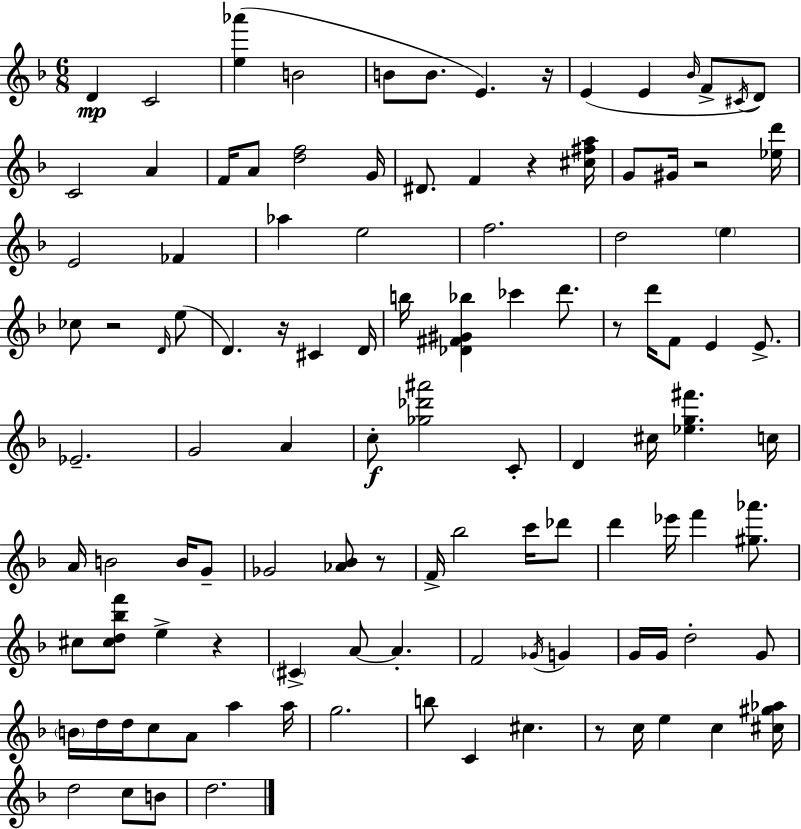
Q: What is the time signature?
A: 6/8